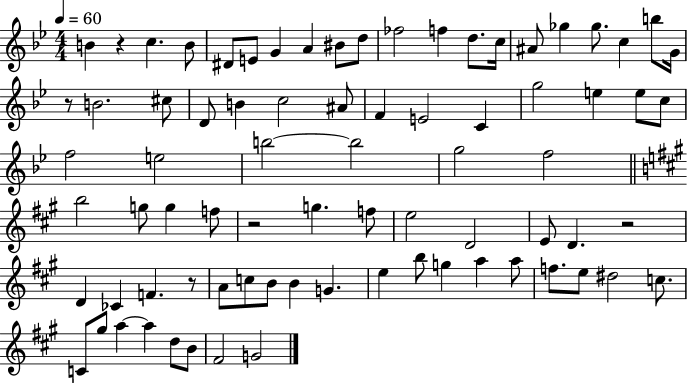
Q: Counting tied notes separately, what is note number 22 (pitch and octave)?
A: D4